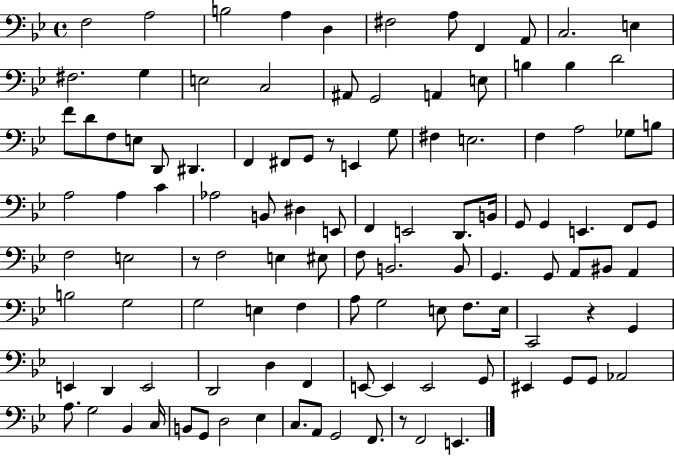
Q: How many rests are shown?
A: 4